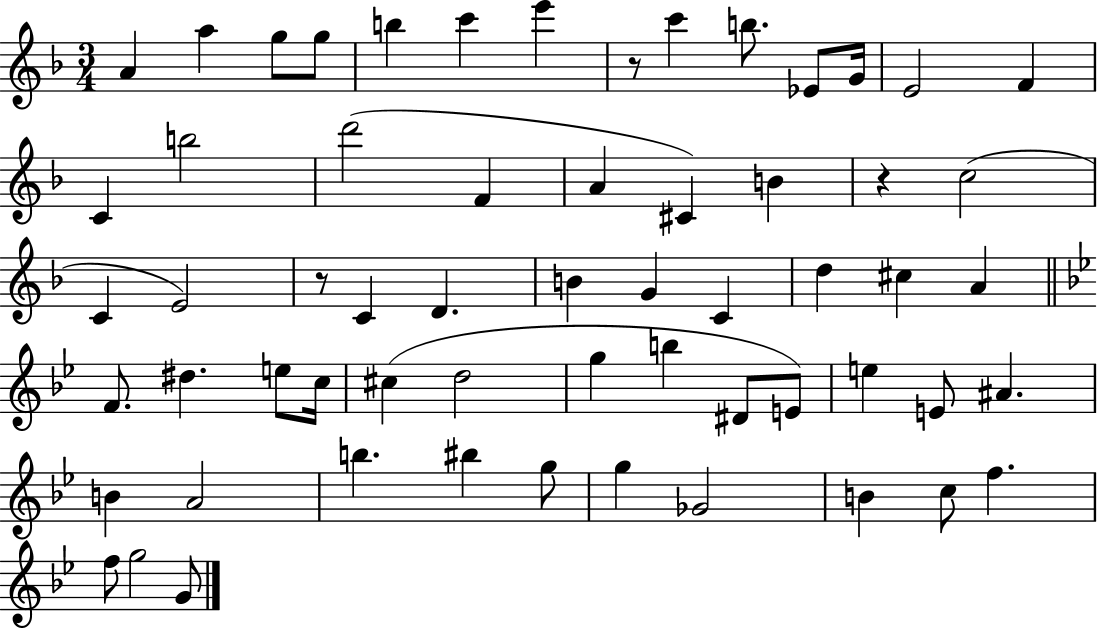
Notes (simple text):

A4/q A5/q G5/e G5/e B5/q C6/q E6/q R/e C6/q B5/e. Eb4/e G4/s E4/h F4/q C4/q B5/h D6/h F4/q A4/q C#4/q B4/q R/q C5/h C4/q E4/h R/e C4/q D4/q. B4/q G4/q C4/q D5/q C#5/q A4/q F4/e. D#5/q. E5/e C5/s C#5/q D5/h G5/q B5/q D#4/e E4/e E5/q E4/e A#4/q. B4/q A4/h B5/q. B#5/q G5/e G5/q Gb4/h B4/q C5/e F5/q. F5/e G5/h G4/e